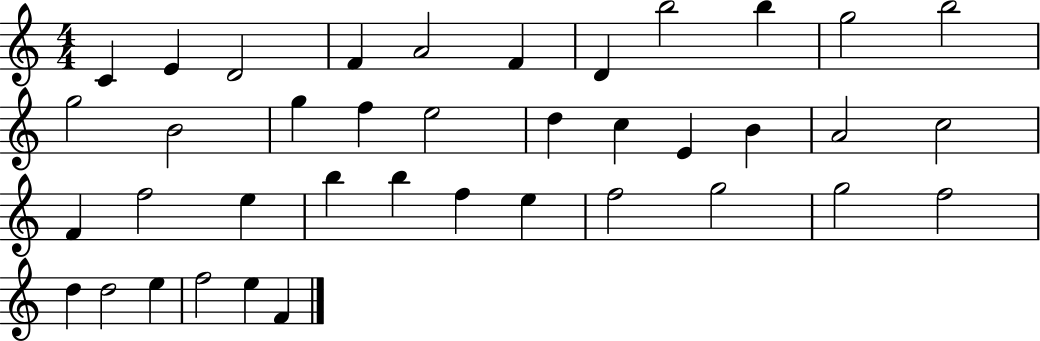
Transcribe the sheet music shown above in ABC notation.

X:1
T:
M:4/4
L:1/8
K:C
C2 E2 D4 | F2 A4 F2 | D2 b4 b2 | g4 b4 |
g4 B4 | g2 f2 e4 | d2 c2 E2 B2 | A4 c4 |
F2 f4 e2 | b2 b2 f2 e2 | f4 g4 | g4 f4 |
d2 d4 e2 | f4 e2 F2 |]